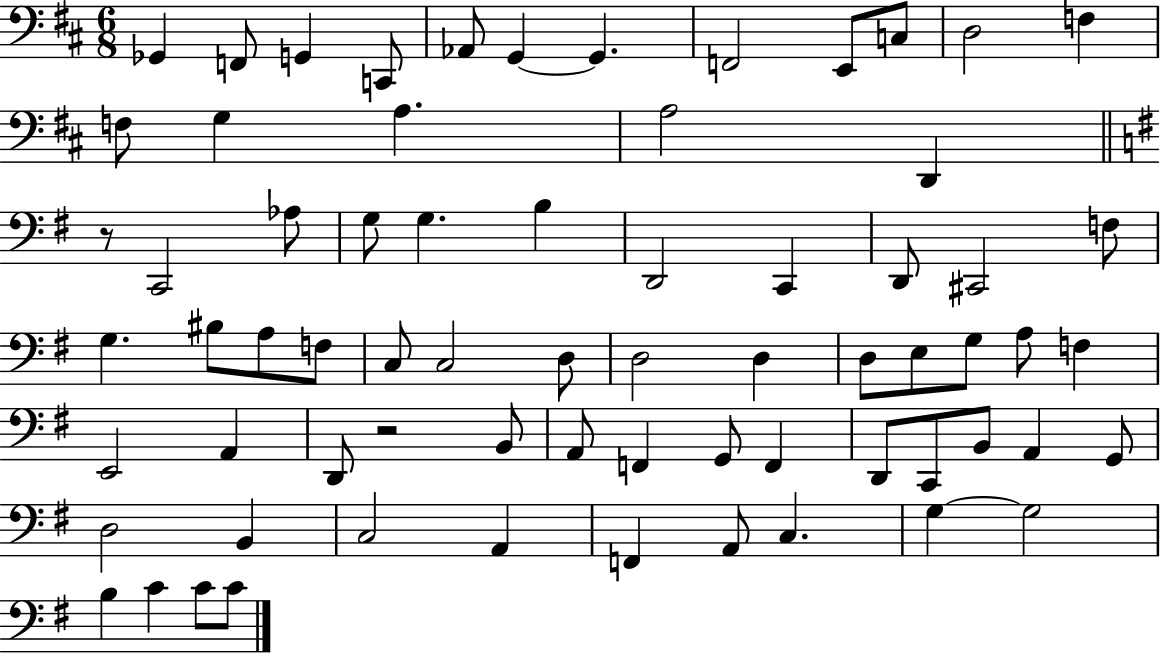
X:1
T:
M:6/8
L:1/8
K:D clef=bass
_G,,2 =F,, =G,,2 =C,, | _A,, G,,2- G,,3 | =F,,4 E,, =C, | D,4 =F,2 |
=F, G,2 A,3 | A,4 D,,2 ||
K:G clef=bass
z C,,4 _A, | G, G,3 B,2 | D,,4 C,,2 | D,, ^C,,4 =F, |
G,3 ^B, A, =F, | C, C,4 D, | D,4 D,2 | D, E, G, A, =F,2 |
E,,4 A,,2 | D,, z4 B,, | A,, =F,,2 G,, =F,,2 | D,, C,, B,, A,,2 G,, |
D,4 B,,2 | C,4 A,,2 | =F,,2 A,, C,3 | G,2- G,4 |
B,2 C2 C C |]